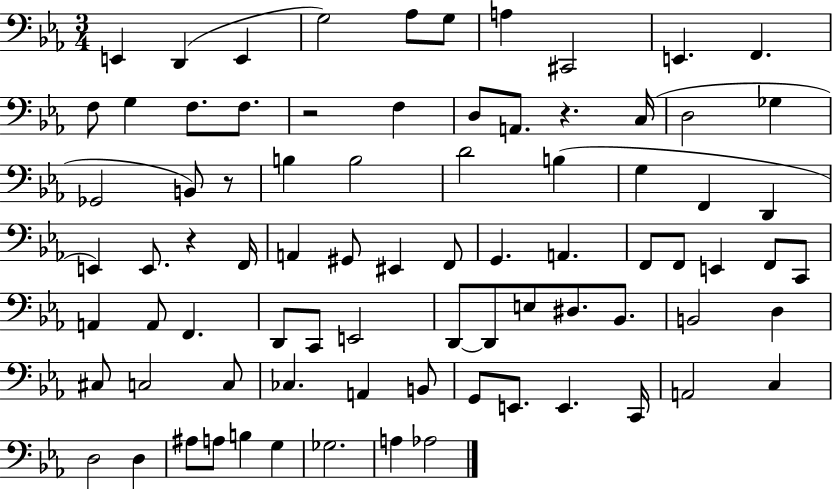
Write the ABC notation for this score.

X:1
T:
M:3/4
L:1/8
K:Eb clef=bass
=E,,2 (D,,2 =E,,2 | G,4) A, G, | =A,2 ^C,,4 | =E,,3 F,,3 |
F, G,2 F,3/2 F,3/2 | z4 F,2 | D, =A,,3/2 z3 (C,/2 | D,4 _G,2 |
_G,,4 =B,,) z | =B,2 =B,4 | D4 (=B,2 | G,2 F,,2 D,,2 |
=E,,2) =E,,3/2 z2 F,,/2 | =A,,2 ^G,, ^E,,2 F,, | G,,3 =A,,3 | F,, F,, =E,,2 F,, C,, |
=A,,2 =A,, F,,3 | D,, C,, =E,,4 | D,,- D,, =E, ^D,3/2 B,,3/2 | =B,,4 D,2 |
^C, =C,4 =C, | _C,3 =A,,2 =B,, | G,, =E,,3/2 =E,,3 C,,/2 | =A,,4 C,2 |
D,4 D,2 | ^A, =A, =B,2 G,2 | _G,6 | =A,2 _A,4 |]